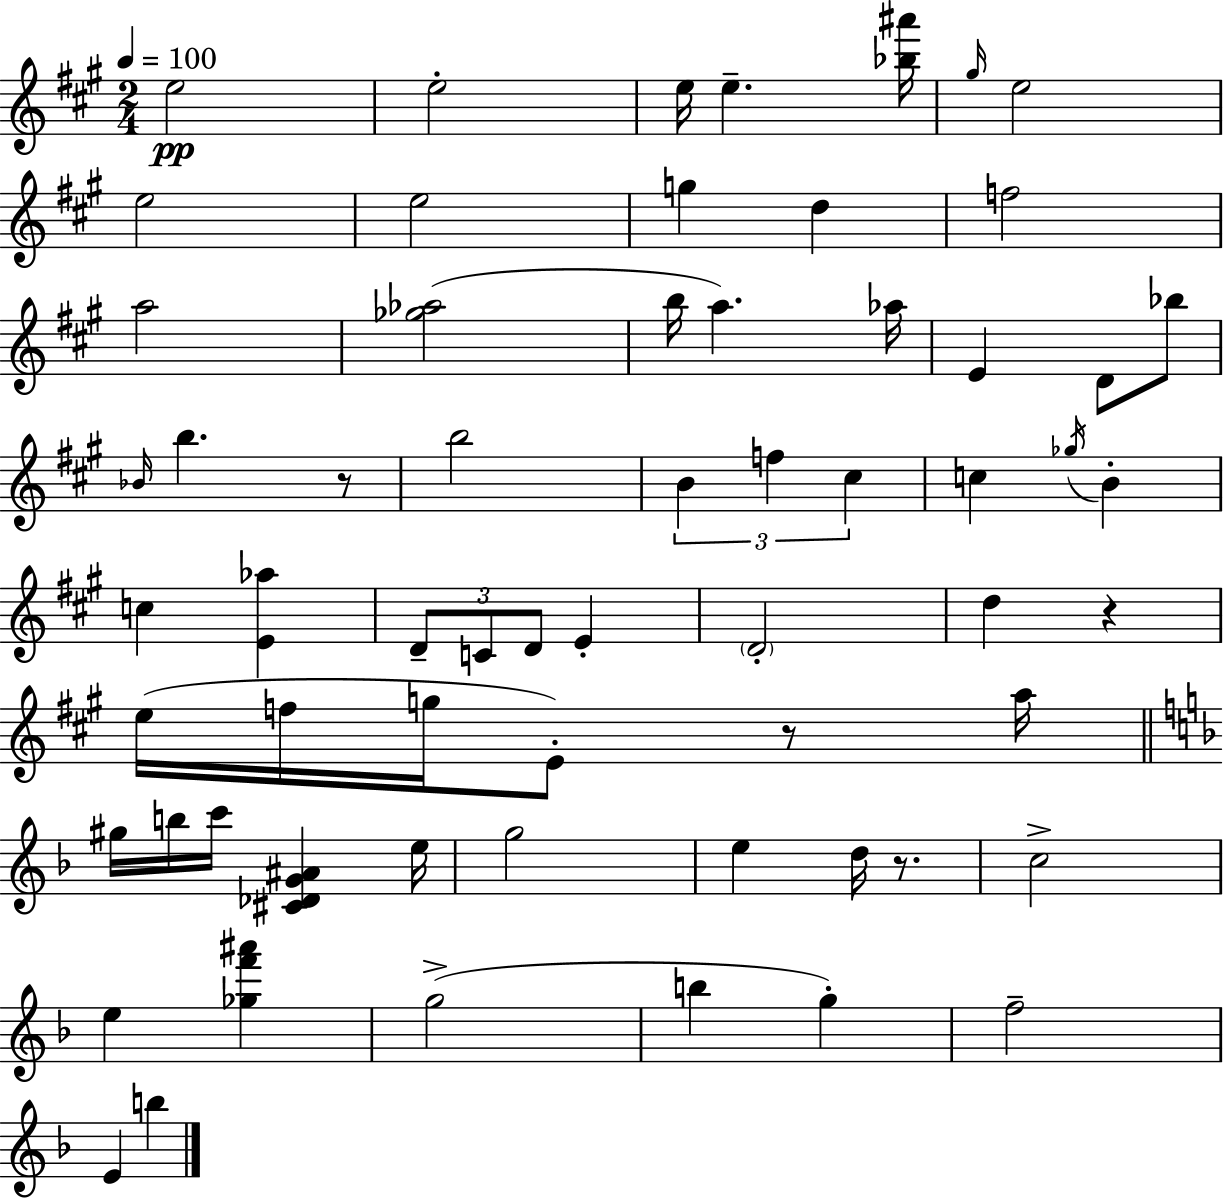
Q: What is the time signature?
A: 2/4